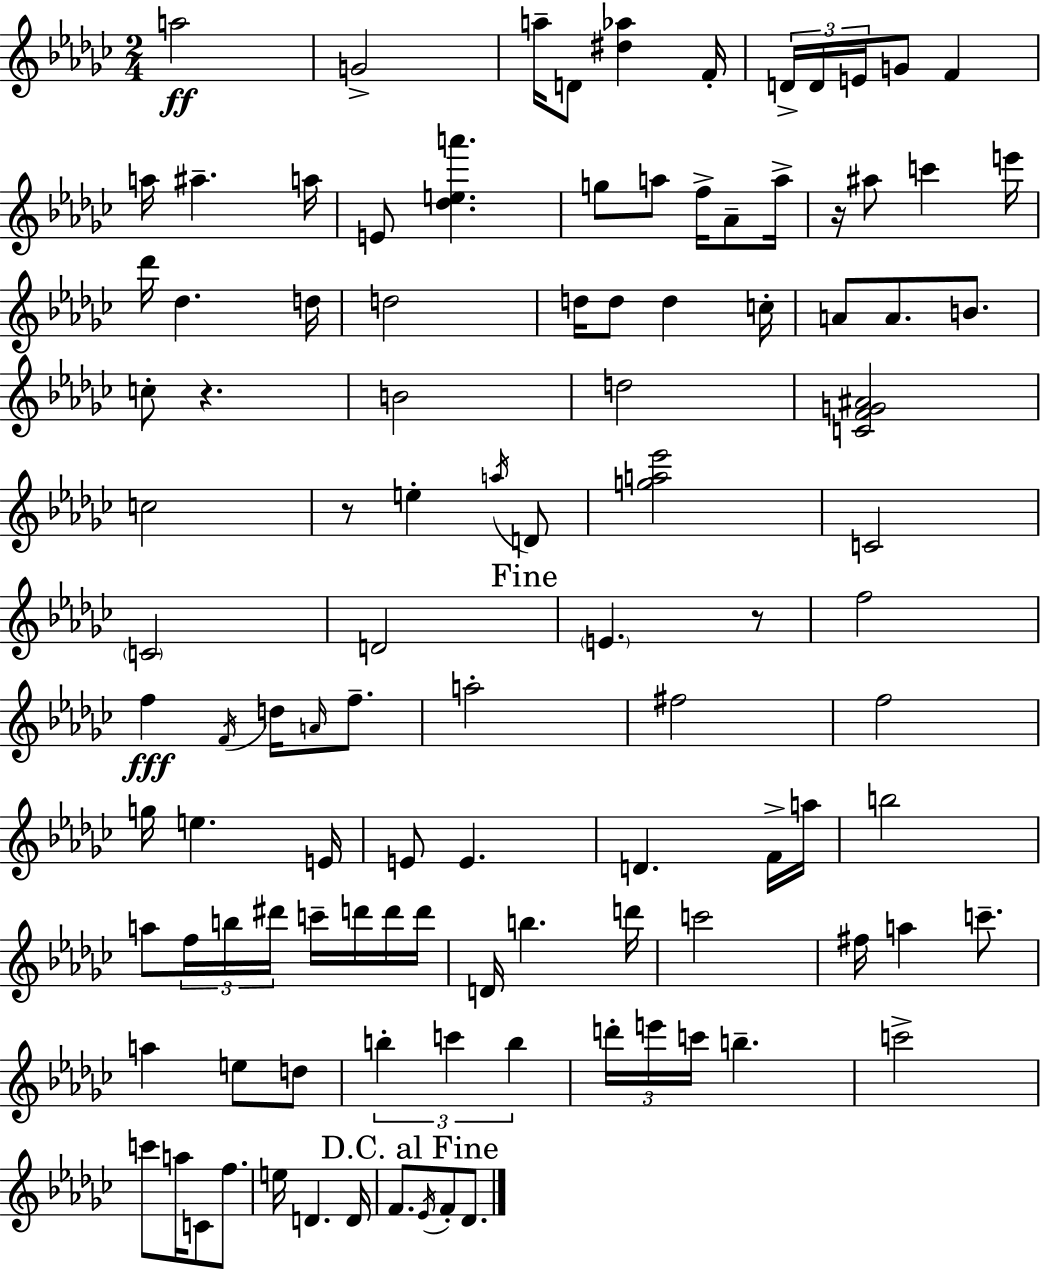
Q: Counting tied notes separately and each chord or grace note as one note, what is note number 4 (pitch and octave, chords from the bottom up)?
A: D4